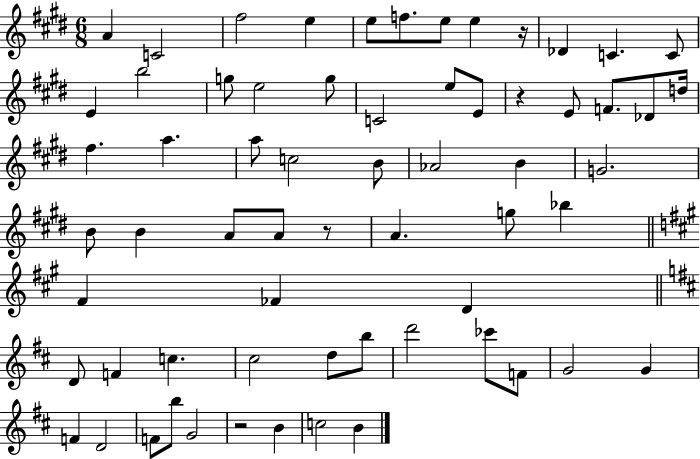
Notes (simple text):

A4/q C4/h F#5/h E5/q E5/e F5/e. E5/e E5/q R/s Db4/q C4/q. C4/e E4/q B5/h G5/e E5/h G5/e C4/h E5/e E4/e R/q E4/e F4/e. Db4/e D5/s F#5/q. A5/q. A5/e C5/h B4/e Ab4/h B4/q G4/h. B4/e B4/q A4/e A4/e R/e A4/q. G5/e Bb5/q F#4/q Fb4/q D4/q D4/e F4/q C5/q. C#5/h D5/e B5/e D6/h Cb6/e F4/e G4/h G4/q F4/q D4/h F4/e B5/e G4/h R/h B4/q C5/h B4/q